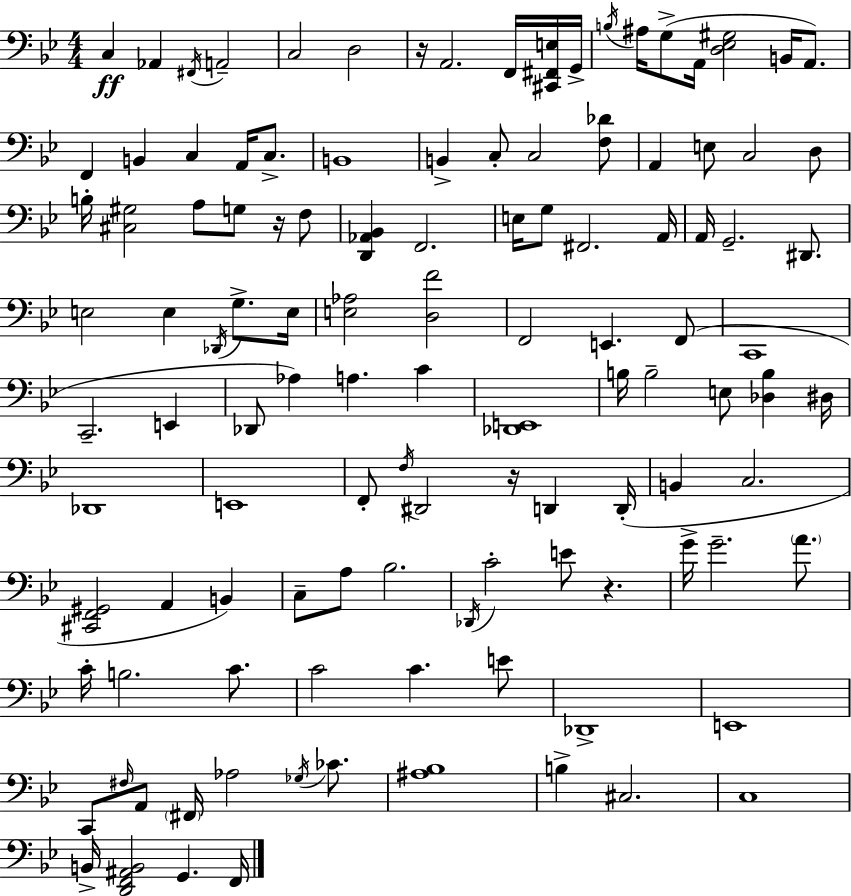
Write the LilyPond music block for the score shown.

{
  \clef bass
  \numericTimeSignature
  \time 4/4
  \key bes \major
  c4\ff aes,4 \acciaccatura { fis,16 } a,2-- | c2 d2 | r16 a,2. f,16 <cis, fis, e>16 g,16-> | \acciaccatura { b16 } ais16 g8->( a,16 <d ees gis>2 b,16 a,8.) | \break f,4 b,4 c4 a,16 c8.-> | b,1 | b,4-> c8-. c2 <f des'>8 | a,4 e8 c2 d8 | \break b16-. <cis gis>2 a8 g8 r16 f8 | <d, aes, bes,>4 f,2. | e16 g8 fis,2. a,16 | a,16 g,2.-- dis,8. | \break e2 e4 \acciaccatura { des,16 } g8.-> e16 | <e aes>2 <d f'>2 | f,2 e,4. f,8( | c,1 | \break c,2.-- e,4 | des,8 aes4) a4. c'4 | <des, e,>1 | b16 b2-- e8 <des b>4 dis16 | \break des,1 | e,1 | f,8-. \acciaccatura { f16 } dis,2 r16 d,4 d,16-.( | b,4 c2. | \break <cis, f, gis,>2 a,4 b,4) | c8-- a8 bes2. | \acciaccatura { des,16 } c'2-. e'8 r4. | g'16-> g'2.-- \parenthesize a'8. | \break c'16-. b2. c'8. | c'2 c'4. e'8 | des,1-> | e,1 | \break c,8 \grace { fis16 } a,8 \parenthesize fis,16 aes2 \acciaccatura { ges16 } ces'8. | <ais bes>1 | b4-> cis2. | c1 | \break b,16-> <d, f, ais, b,>2 g,4. f,16 | \bar "|."
}